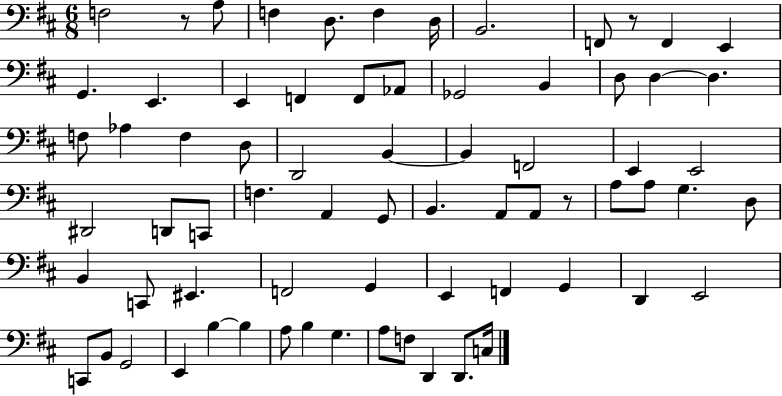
F3/h R/e A3/e F3/q D3/e. F3/q D3/s B2/h. F2/e R/e F2/q E2/q G2/q. E2/q. E2/q F2/q F2/e Ab2/e Gb2/h B2/q D3/e D3/q D3/q. F3/e Ab3/q F3/q D3/e D2/h B2/q B2/q F2/h E2/q E2/h D#2/h D2/e C2/e F3/q. A2/q G2/e B2/q. A2/e A2/e R/e A3/e A3/e G3/q. D3/e B2/q C2/e E#2/q. F2/h G2/q E2/q F2/q G2/q D2/q E2/h C2/e B2/e G2/h E2/q B3/q B3/q A3/e B3/q G3/q. A3/e F3/e D2/q D2/e. C3/s